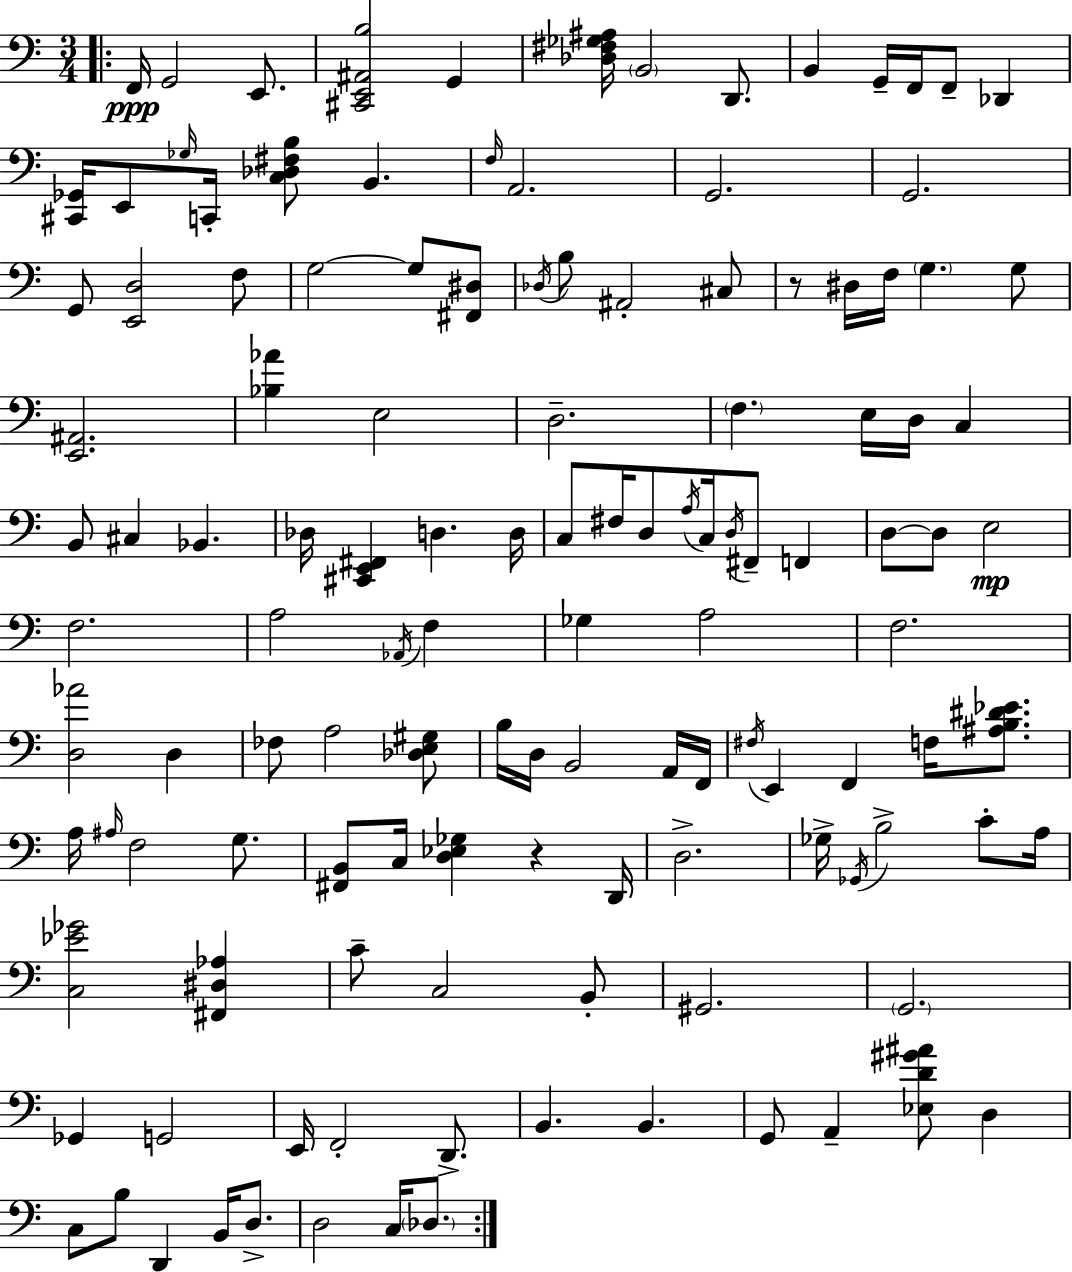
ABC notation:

X:1
T:
M:3/4
L:1/8
K:C clef=bass
|: !ppp!F,,/2 G,,4 E,,3/2 | [^C,,E,,^A,,B,]4 G,,2 | [_D,^F,_G,^A,]/2 B,,4 =D,,3/2 | B,,2 !tenuto!G,,/2 F,,/2 !tenuto!F,, _D,,2 |
[^C,,_G,,]/2 E,, {_G,/2} .=C,,/2 [=C,_D,^F,B,] B,,3 | {F,/2} A,,6 | G,,6 | G,,6 |
G,, [E,,D,]4 F, | G,4- G, [^F,,^D,] | {/_D,/2} B, .^A,,4 ^C, | z ^D,/2 F,/2 G,3 G, |
[E,,^A,,]6 | [_B,_A]2 E,4 | !tenuto!D,6 | F,3 E,/2 D,/2 C,2 |
B,, ^C,2 _B,,3 | _D,/2 [^C,,E,,^F,,]2 =D,3 =D,/2 | C, ^F,/2 D, {/A,/2} C,/2 {/D,/2} !tenuto!^F,, =F,,2 | D,- D, !mp!E,4 |
F,6 | A,4 {/_A,,/2} F,2 | _G,2 A,4 | F,6 |
[D,_A]4 D,2 | _F, A,4 [_D,E,^G,] | B,/2 D,/2 B,,4 A,,/2 F,,/2 | {/^F,/2} E,,2 =F,,2 =F,/2 [^A,B,^D_E]3/2 |
A,/2 {^A,/2} F,4 G,3/2 | [^F,,B,,] C,/2 [D,_E,_G,]2 z2 D,,/2 | !accent!D,6 | !accent!_G,/2 {/_G,,/2} !accent!B,4 .C A,/2 |
[C,_E_G]4 [^F,,^D,_A,]2 | !tenuto!C C,4 .B,, | ^G,,6 | G,,6 |
_G,,2 =G,,4 | E,,/2 .F,,4 !accent!D,,3/2 | B,,3 B,,3 | G,, !tenuto!A,,2 [_E,D^G^A] D,2 |
C, B, D,,2 B,,/2 !accent!D,3/2 | D,4 C,/2 _D,3/2 :|